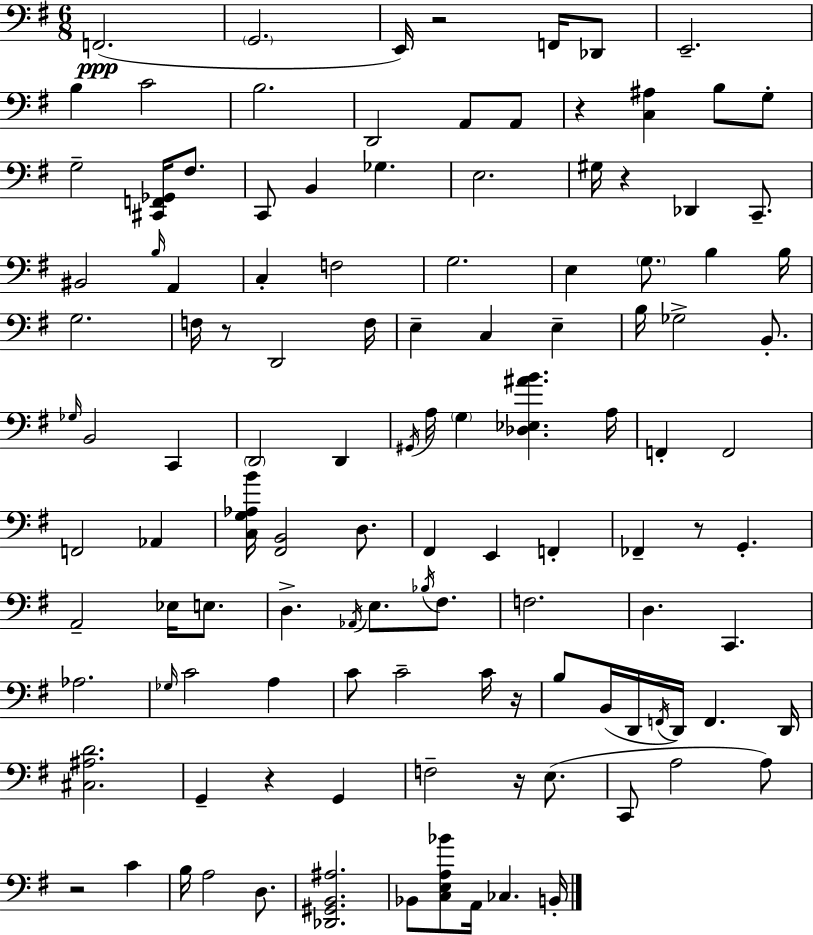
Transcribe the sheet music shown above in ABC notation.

X:1
T:
M:6/8
L:1/8
K:G clef=bass
(!ppp!=F,,6 | G,,6 | E,,/2) z4 =F,,/2 _D,, | !tenuto!E,,6 |
B,2 C4 | B,6 | D,,4 A,, A,, | z2 [C,^A,]2 B, .G, |
!tenuto!G,4 [^C,,=F,,_G,,]/2 ^F,3/2 | C,, B,,2 _G,3 | E,6 | ^G,/2 z2 _D,,2 !tenuto!C,,3/2 |
^B,,4 {=B,/2} A,,2 | .C,2 =F,4 | G,6 | E,2 G,3/2 B,2 B,/2 |
G,6 | =F,/2 z D,,4 =F,/2 | !tenuto!E,2 C,2 !tenuto!E,2 | B,/2 !accent!_G,4 .B,,3/2 |
{_G,/2} B,,4 C,,2 | D,,4 D,,2 | {/^G,,/2} A,/2 =G,2 [_D,_E,^AB]3 =A,/2 | .=F,,2 =F,,4 |
=F,,4 _A,,2 | [C,G,_A,B]/2 [F,,B,,]4 D,3/2 | F,,2 E,,2 .=F,,2 | !tenuto!_F,,2 z .G,,3 |
!tenuto!A,,4 _E,/2 =E,3/2 | !accent!D,3 {/_A,,/2} E,3/2 {/_B,/2} F,3/2 | =F,6 | D,3 C,,3 |
_A,6 | {_G,/2} C4 A,2 | C !tenuto!C4 C/2 z/2 | B, (B,,/2 D,,/2 {/=F,,/2} D,,/2) =F,,3 D,,/2 |
[^C,^A,D]6 | !tenuto!G,,2 z2 G,,2 | !tenuto!=F,4 z/2 (E,3/2 | C,, A,4 A,) |
z4 C2 | B,/2 A,4 D,3/2 | [_D,,^G,,B,,^A,]6 | _B,, [C,E,A,_B] A,,/2 _C,3 .=B,,/2 |]